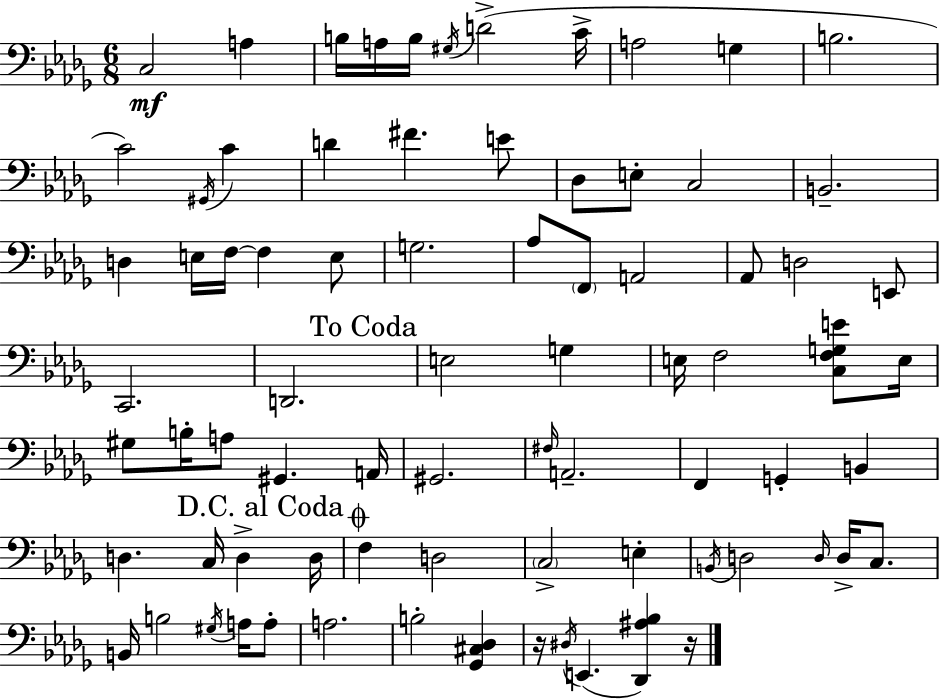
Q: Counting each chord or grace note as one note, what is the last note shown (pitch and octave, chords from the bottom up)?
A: [Db2,A#3,Bb3]